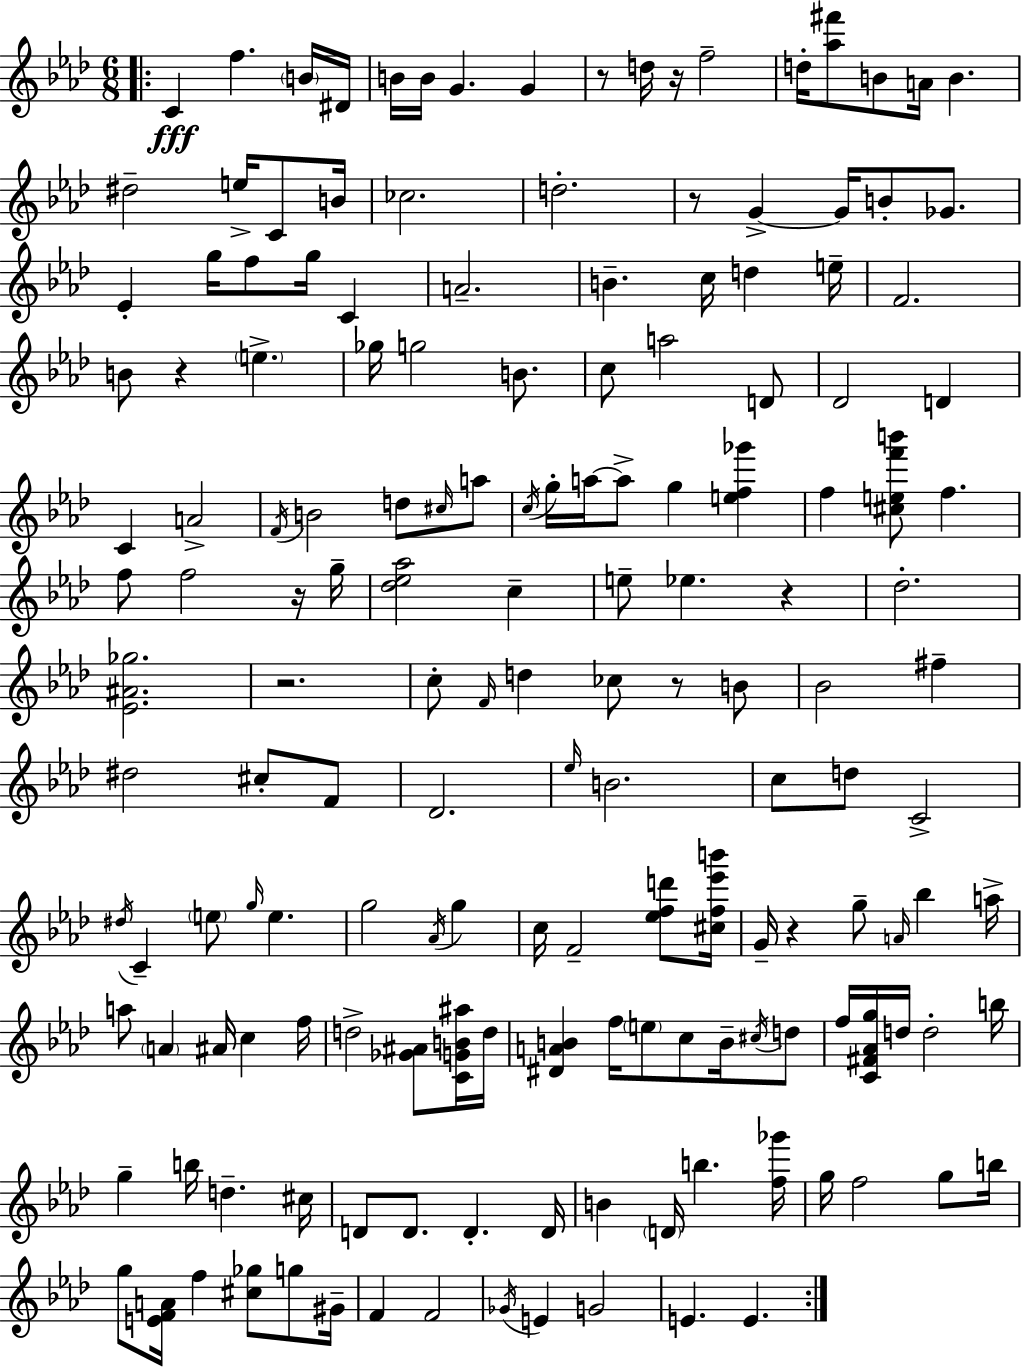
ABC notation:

X:1
T:
M:6/8
L:1/8
K:Ab
|: !fff!C2 f3 =B/2 ^D/2 | =B/2 =B/2 G3 G2 | z =d/2 z/2 !tenuto!f4 | .=d/2 [a^f'] =B =A/2 =B3 |
!tenuto!^d4 !accent!=e/2 C =B/2 | _c6 | .=d6 | z !accent!G2- G/2 .=B _G3/2 |
.E2 g/2 f g/2 C2 | !tenuto!=A6 | !tenuto!=B3 c/2 =d2 !tenuto!=e/2 | F6 |
=B z2 !accent!=e3 | _g/2 =g4 =B3/2 | c =a4 =D | D4 =D2 |
C2 !accent!=A4 | {/F/2} =B4 =d {^c/2} =a | {/c/2} .g/2 =a/2- !accent!=a g2 [=ef_g']2 | f2 [^c=ef'=b'] f3 |
f f4 z/2 !tenuto!g/2 | [dea]4 !tenuto!c2 | !tenuto!=e _e3 z2 | .d6 |
[E^A_g]6 | z6 | .c {F/2} =d2 _c z =B | B4 !tenuto!^f2 |
^d4 .^c F | D6 | {e/2} =B6 | c =d !accent!C4 |
{/^d/2} !tenuto!C2 =e {g/2} =e3 | g4 {/A/2} g2 | c/2 !tenuto!F4 [ef=d'] [^cfe'=b']/2 | !tenuto!G/2 z2 !tenuto!g {=A/2} b2 !accent!=a/2 |
=a =A2 ^A/2 c2 f/2 | !accent!=d4 [_G^A] [C=G=B^a]/2 =d/2 | [^D=A=B]2 f/2 =e c !tenuto!=B/2 {/^c/2} =d | f/2 [C^FAg]/2 =d/2 .=d4 =b/2 |
!tenuto!g2 =b/2 !tenuto!=d3 ^c/2 | =D =D3/2 .=D3 =D/2 | =B2 =D/2 =b3 [f_g']/2 | g/2 f4 g =b/2 |
g [=EF=A]/2 f2 [^c_g] =g !tenuto!^G/2 | F2 F4 | {/_G/2} =E2 =G4 | =E3 =E3 :|